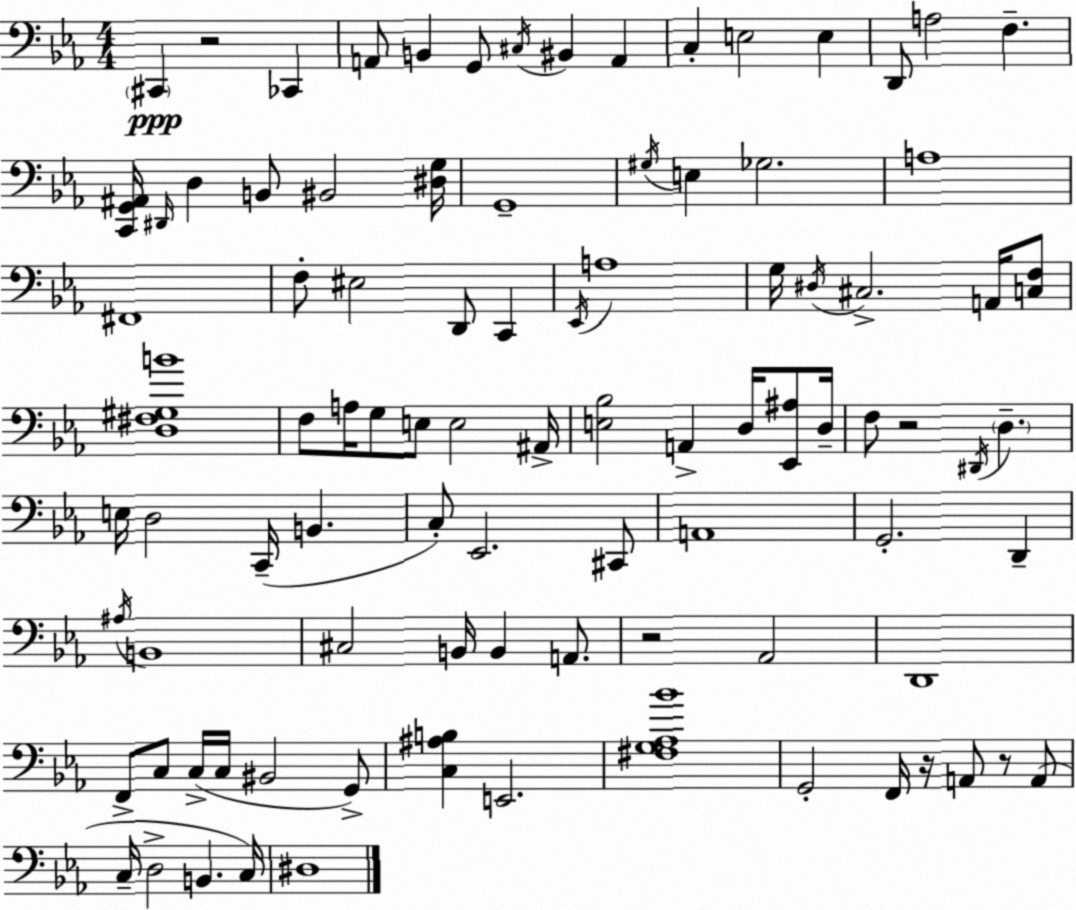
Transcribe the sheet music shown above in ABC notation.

X:1
T:
M:4/4
L:1/8
K:Cm clef=bass
!ppp!^C,,2 z4 _C,,2 | =A,, =B,,2 G,, {/^C,/2} ^B,,2 =A,,2 | .C,2 =E,4 =E,2 | D,, =A,4 !tenuto!F,3 |
[C,,G,,^A,,]/2 {^D,,/2} =D,2 =B,, ^B,,4 [^D,G,]/2 | !tenuto!G,,8 | {/^G,/2} =E,2 _G,6 | =A,8 |
^F,,8 | .F, ^E,4 D,, C,,2 | {/E,,/2} =A,8 | G,/2 {/^D,/2} !accent!^C,6 =A,,/2 [=C,F,] |
[D,^F,^G,=B]8 | F, =A,/2 G, =E, =E,4 !accent!^A,,/2 | [=E,B,]4 !accent!=A,,2 D,/2 [_E,,^A,] !tenuto!D,/2 | F, z4 {/^D,,/2} !tenuto!=D,3 |
=E,/2 D,4 (!tenuto!C,,/2 =B,,3 | .C,) E,,6 ^C,, | =A,,8 | .G,,6 !tenuto!D,,2 |
{/^A,/2} =B,,8 | ^C,4 =B,,/2 =B,,2 =A,,3/2 | z4 A,,4 | D,,8 |
!accent!F,, C, (!accent!C,/2 C,/2 ^B,,4 !accent!G,,) | [C,^A,=B,]2 =E,,6 | [^F,G,A,B]8 | .G,,4 F,,/2 z/2 =A,, z (=A,, |
!tenuto!C,/2 !accent!D,4 =B,,3 C,/2) | ^D,8 |]